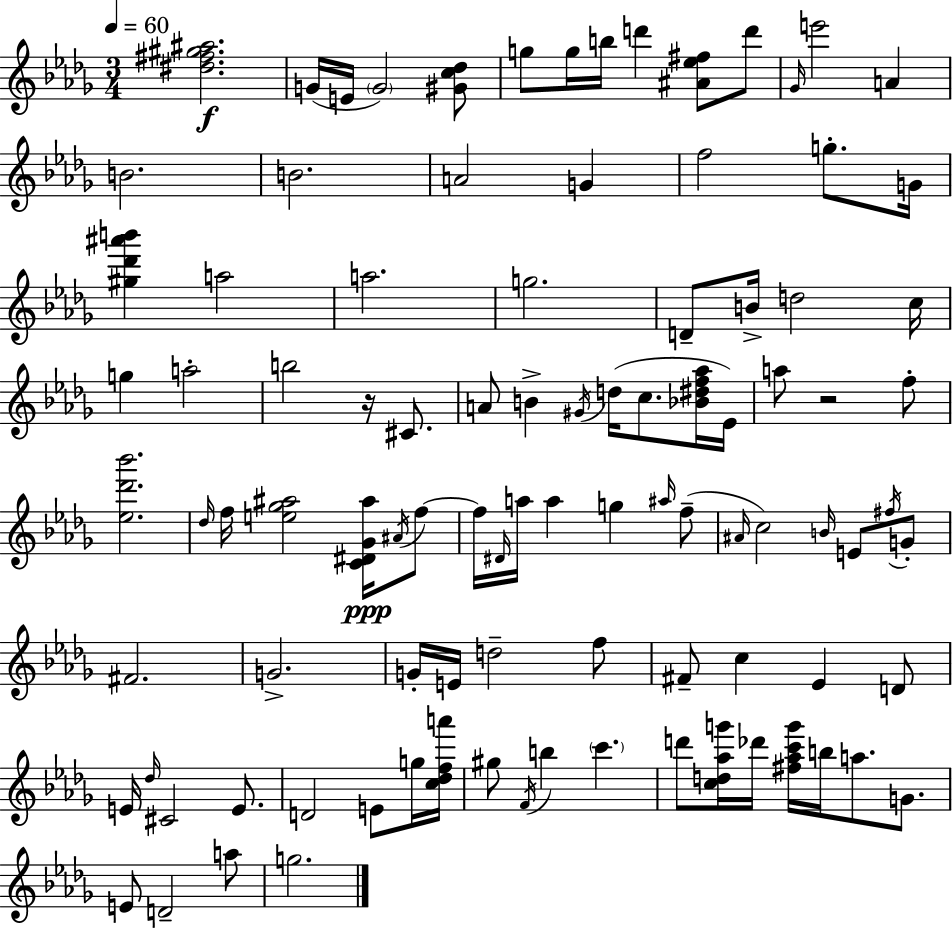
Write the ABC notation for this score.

X:1
T:
M:3/4
L:1/8
Q:1/4=60
K:Bbm
!f![^d^f^g^a]6 | (=G/2 =E/2 =G4) [^Gcd] | =g =g/2 =b/2 =d'2 [^Ae^f] =d' | {G/2} =e'4 =A2 |
=B6 | =B6 | =A4 =G2 | f4 .=g3/2 =G/2 |
[^gd'^a'=b']2 =a4 | =a6 | =g6 | !tenuto!=D !accent!=B/2 =d4 c/2 |
=g2 .=a4 | =b4 z/2 ^C3/2 | =A !accent!=B2 {/^G/2} (=d/2 c3/2 [_B^df_a]/2 E/2) | =a z4 .f |
[ed'b']6 | {d/2} f/2 [=eg^a]4 !ppp![C^DG^a]/2 {/^A/2} f- | f/2 {^D/2} =a/2 =a2 =g2 {^a/2} (!tenuto!f | {^A/2} c4) {=B/2} =E {/^f/2} .=G |
^F6 | !accent!=G6 | .=G/2 =E/2 !tenuto!=d4 f | !tenuto!^F c2 E2 =D |
=E/2 {d/2} ^C4 =E3/2 | =D4 =E =g/2 [c_df=a']/2 | ^g {/F/2} =b2 c'3 | =d' [c=da=g']/2 _d'/2 [^fac'=g']/2 =b/2 =a3/2 =G3/2 |
=E !tenuto!=D4 =a | =g6 |]